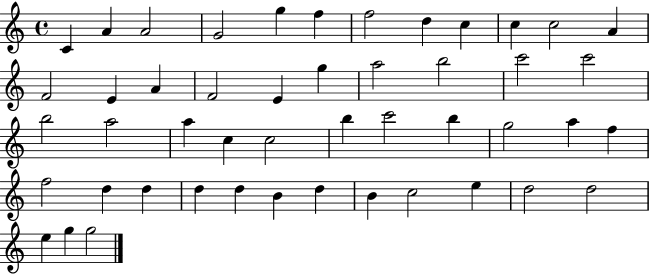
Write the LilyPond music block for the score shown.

{
  \clef treble
  \time 4/4
  \defaultTimeSignature
  \key c \major
  c'4 a'4 a'2 | g'2 g''4 f''4 | f''2 d''4 c''4 | c''4 c''2 a'4 | \break f'2 e'4 a'4 | f'2 e'4 g''4 | a''2 b''2 | c'''2 c'''2 | \break b''2 a''2 | a''4 c''4 c''2 | b''4 c'''2 b''4 | g''2 a''4 f''4 | \break f''2 d''4 d''4 | d''4 d''4 b'4 d''4 | b'4 c''2 e''4 | d''2 d''2 | \break e''4 g''4 g''2 | \bar "|."
}